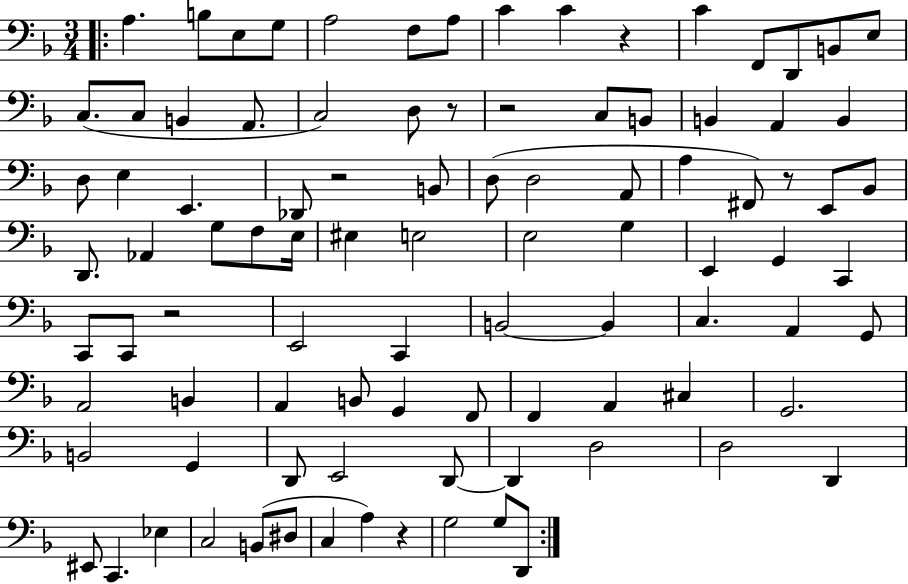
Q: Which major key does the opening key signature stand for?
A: F major